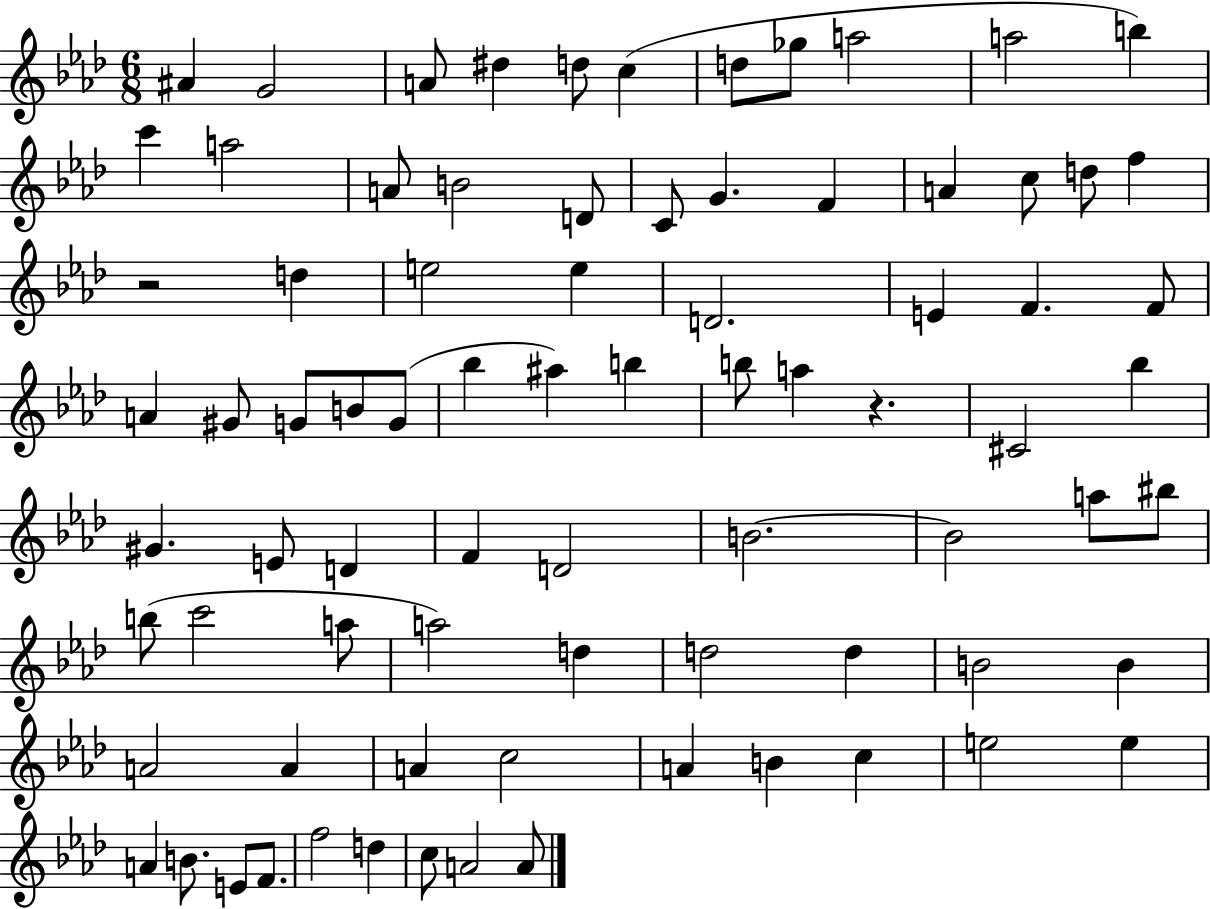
A#4/q G4/h A4/e D#5/q D5/e C5/q D5/e Gb5/e A5/h A5/h B5/q C6/q A5/h A4/e B4/h D4/e C4/e G4/q. F4/q A4/q C5/e D5/e F5/q R/h D5/q E5/h E5/q D4/h. E4/q F4/q. F4/e A4/q G#4/e G4/e B4/e G4/e Bb5/q A#5/q B5/q B5/e A5/q R/q. C#4/h Bb5/q G#4/q. E4/e D4/q F4/q D4/h B4/h. B4/h A5/e B#5/e B5/e C6/h A5/e A5/h D5/q D5/h D5/q B4/h B4/q A4/h A4/q A4/q C5/h A4/q B4/q C5/q E5/h E5/q A4/q B4/e. E4/e F4/e. F5/h D5/q C5/e A4/h A4/e